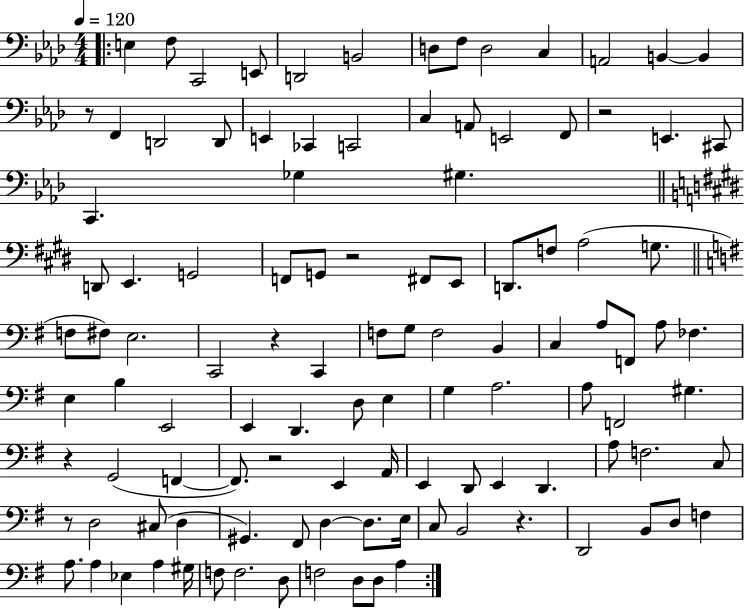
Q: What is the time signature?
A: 4/4